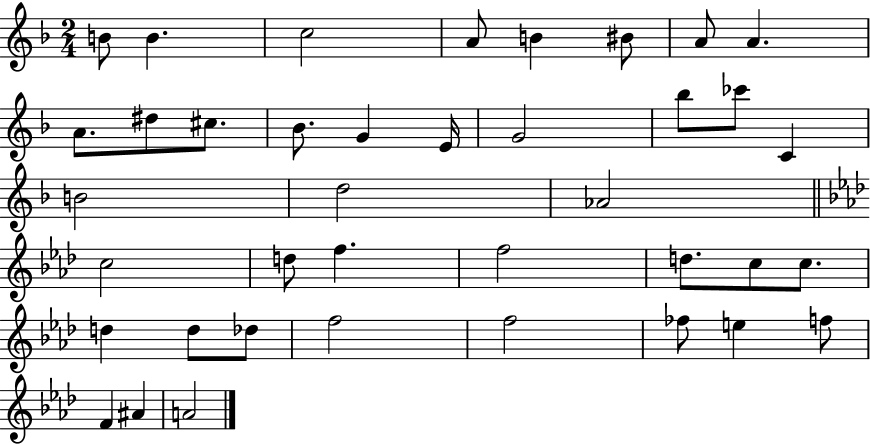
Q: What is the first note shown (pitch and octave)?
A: B4